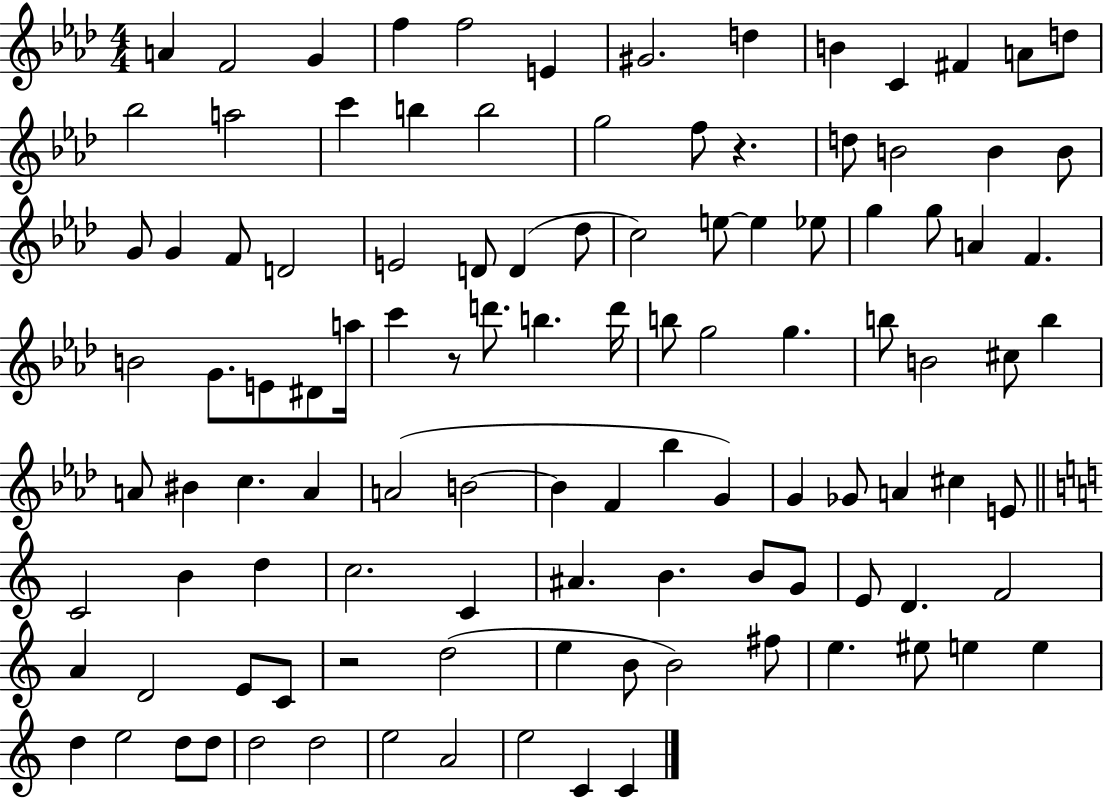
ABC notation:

X:1
T:
M:4/4
L:1/8
K:Ab
=A2 F4 G2 | f2 f4 =E2 | ^G6 =d2 | =B2 C2 ^F2 =A =d |
b4 =a4 | c'2 =b2 =b4 | g4 f z3 | =d =B4 =B2 =B |
G G2 F =D4 | =E4 =D (=D2 _d | c4) =e- =e2 _e | g2 g =A2 F3 |
=B4 G3/2 =E ^D =a/2 | c'2 z =d'3/2 =b3 =d'/2 | =b g4 g3 | =b =B4 ^c =b2 |
=A ^B2 c3 =A2 | (=A4 =B4- | =B2 F2 _b2 G2) | G2 _G =A2 ^c2 =E ||
K:C
C4 B2 d2 | c6 C2 | ^A3 B3 B G | E D3 F4 |
A2 D4 E C | z4 (d4 | e2 B B4) ^f | e3 ^e =e2 =e2 |
d2 e4 d d | d4 d4 | e4 A4 | e4 C2 C2 |]